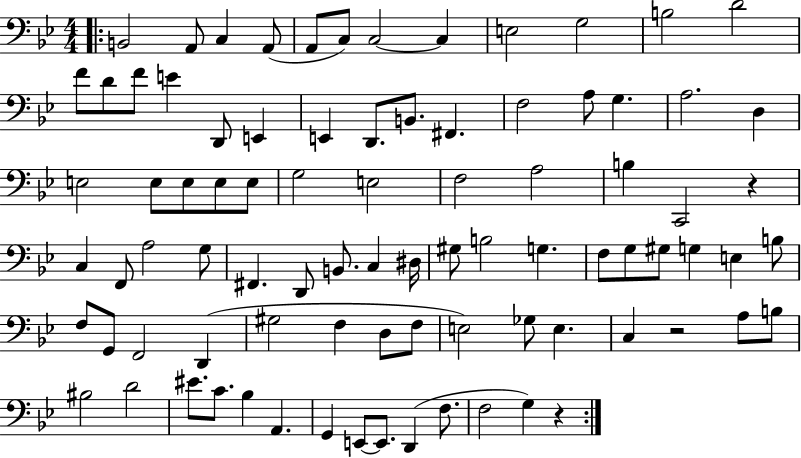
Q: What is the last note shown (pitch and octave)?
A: G3